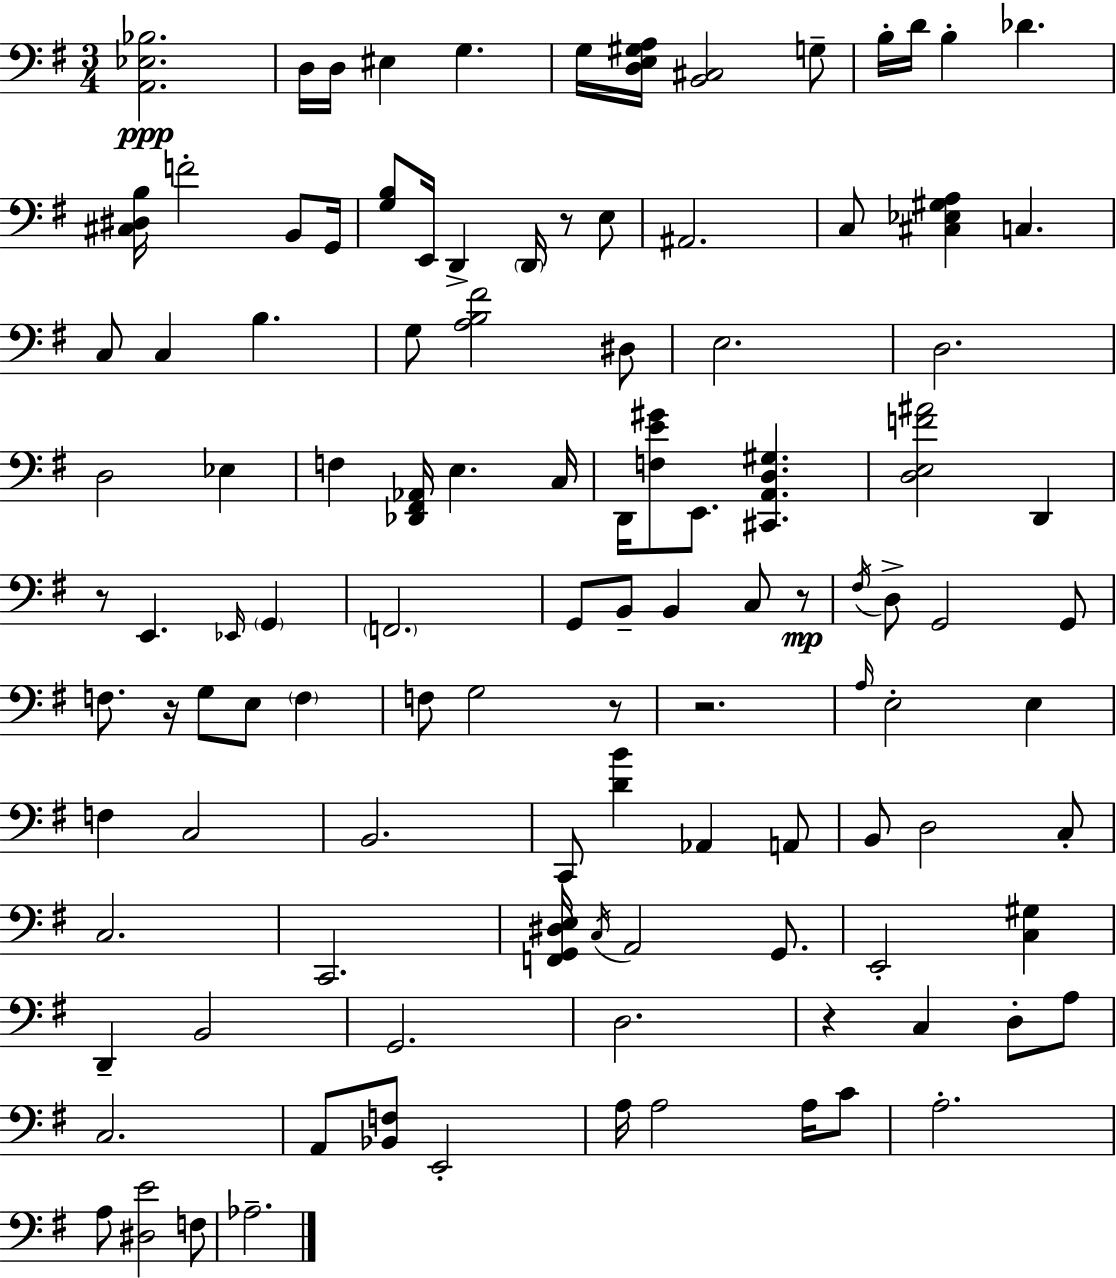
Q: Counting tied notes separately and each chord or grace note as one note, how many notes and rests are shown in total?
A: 112